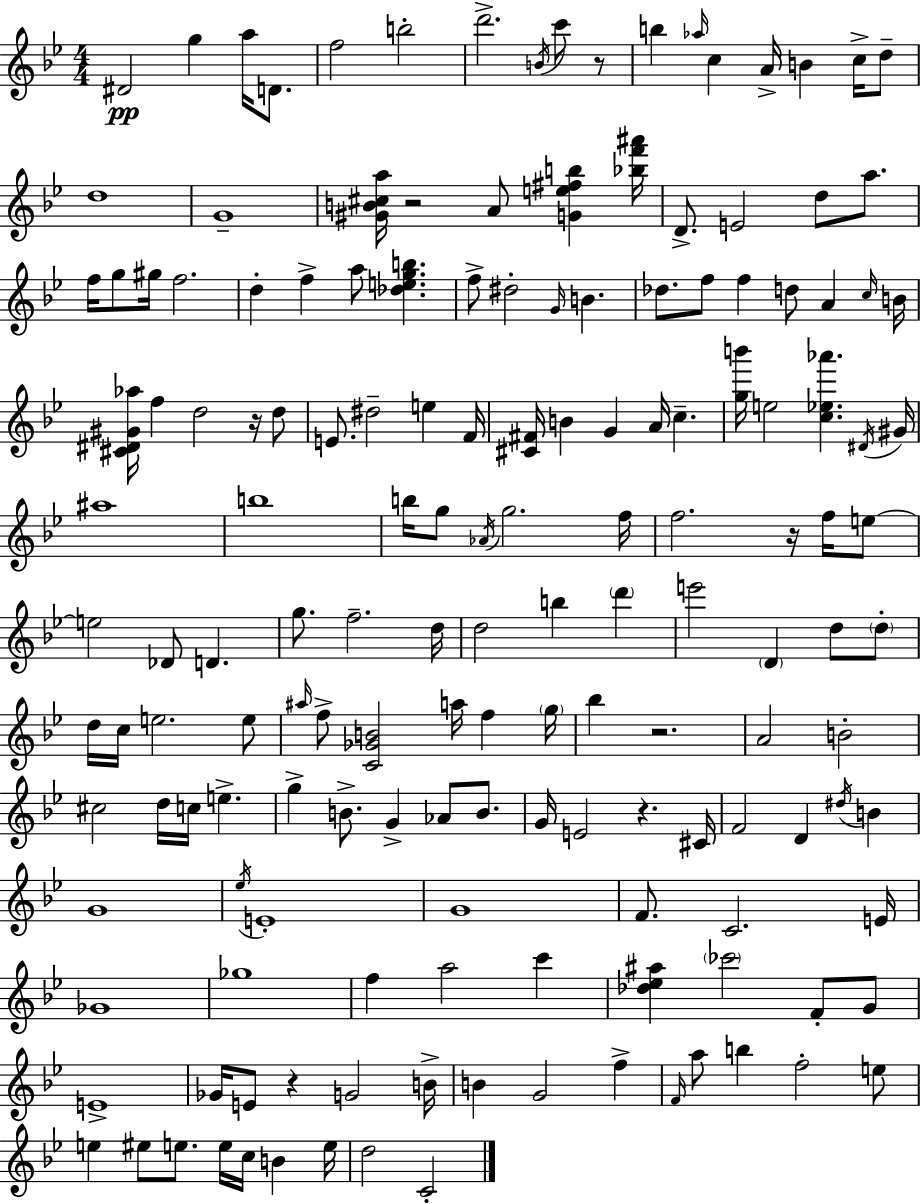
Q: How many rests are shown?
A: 7